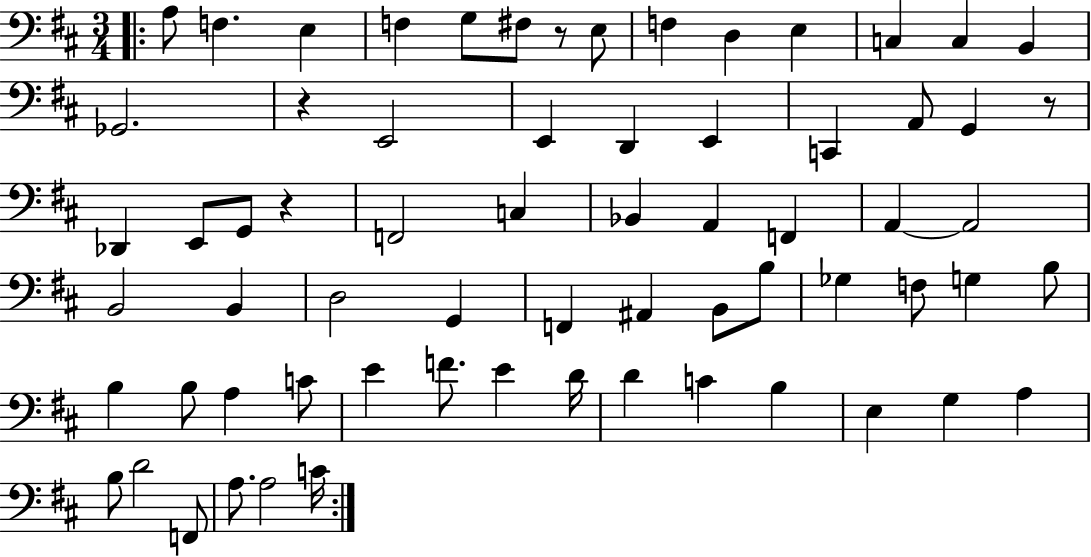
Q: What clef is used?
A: bass